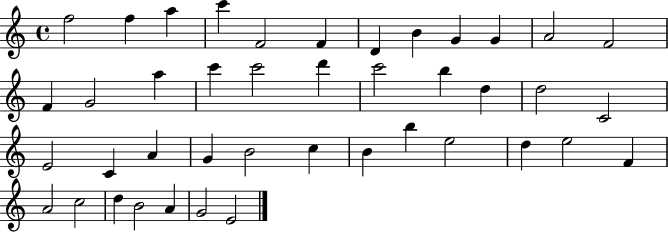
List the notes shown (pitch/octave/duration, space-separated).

F5/h F5/q A5/q C6/q F4/h F4/q D4/q B4/q G4/q G4/q A4/h F4/h F4/q G4/h A5/q C6/q C6/h D6/q C6/h B5/q D5/q D5/h C4/h E4/h C4/q A4/q G4/q B4/h C5/q B4/q B5/q E5/h D5/q E5/h F4/q A4/h C5/h D5/q B4/h A4/q G4/h E4/h